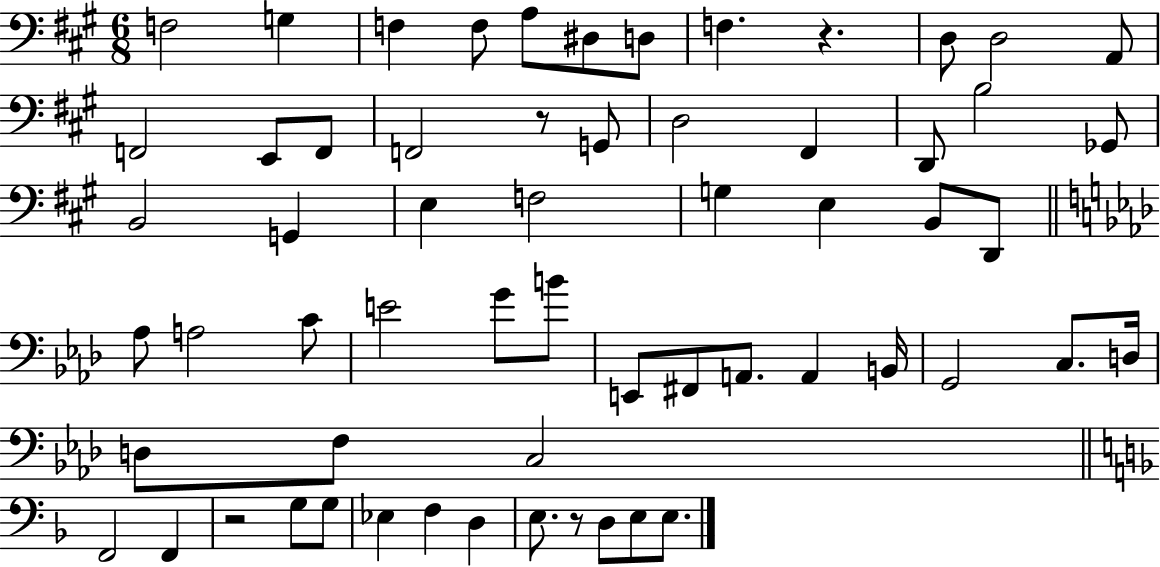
F3/h G3/q F3/q F3/e A3/e D#3/e D3/e F3/q. R/q. D3/e D3/h A2/e F2/h E2/e F2/e F2/h R/e G2/e D3/h F#2/q D2/e B3/h Gb2/e B2/h G2/q E3/q F3/h G3/q E3/q B2/e D2/e Ab3/e A3/h C4/e E4/h G4/e B4/e E2/e F#2/e A2/e. A2/q B2/s G2/h C3/e. D3/s D3/e F3/e C3/h F2/h F2/q R/h G3/e G3/e Eb3/q F3/q D3/q E3/e. R/e D3/e E3/e E3/e.